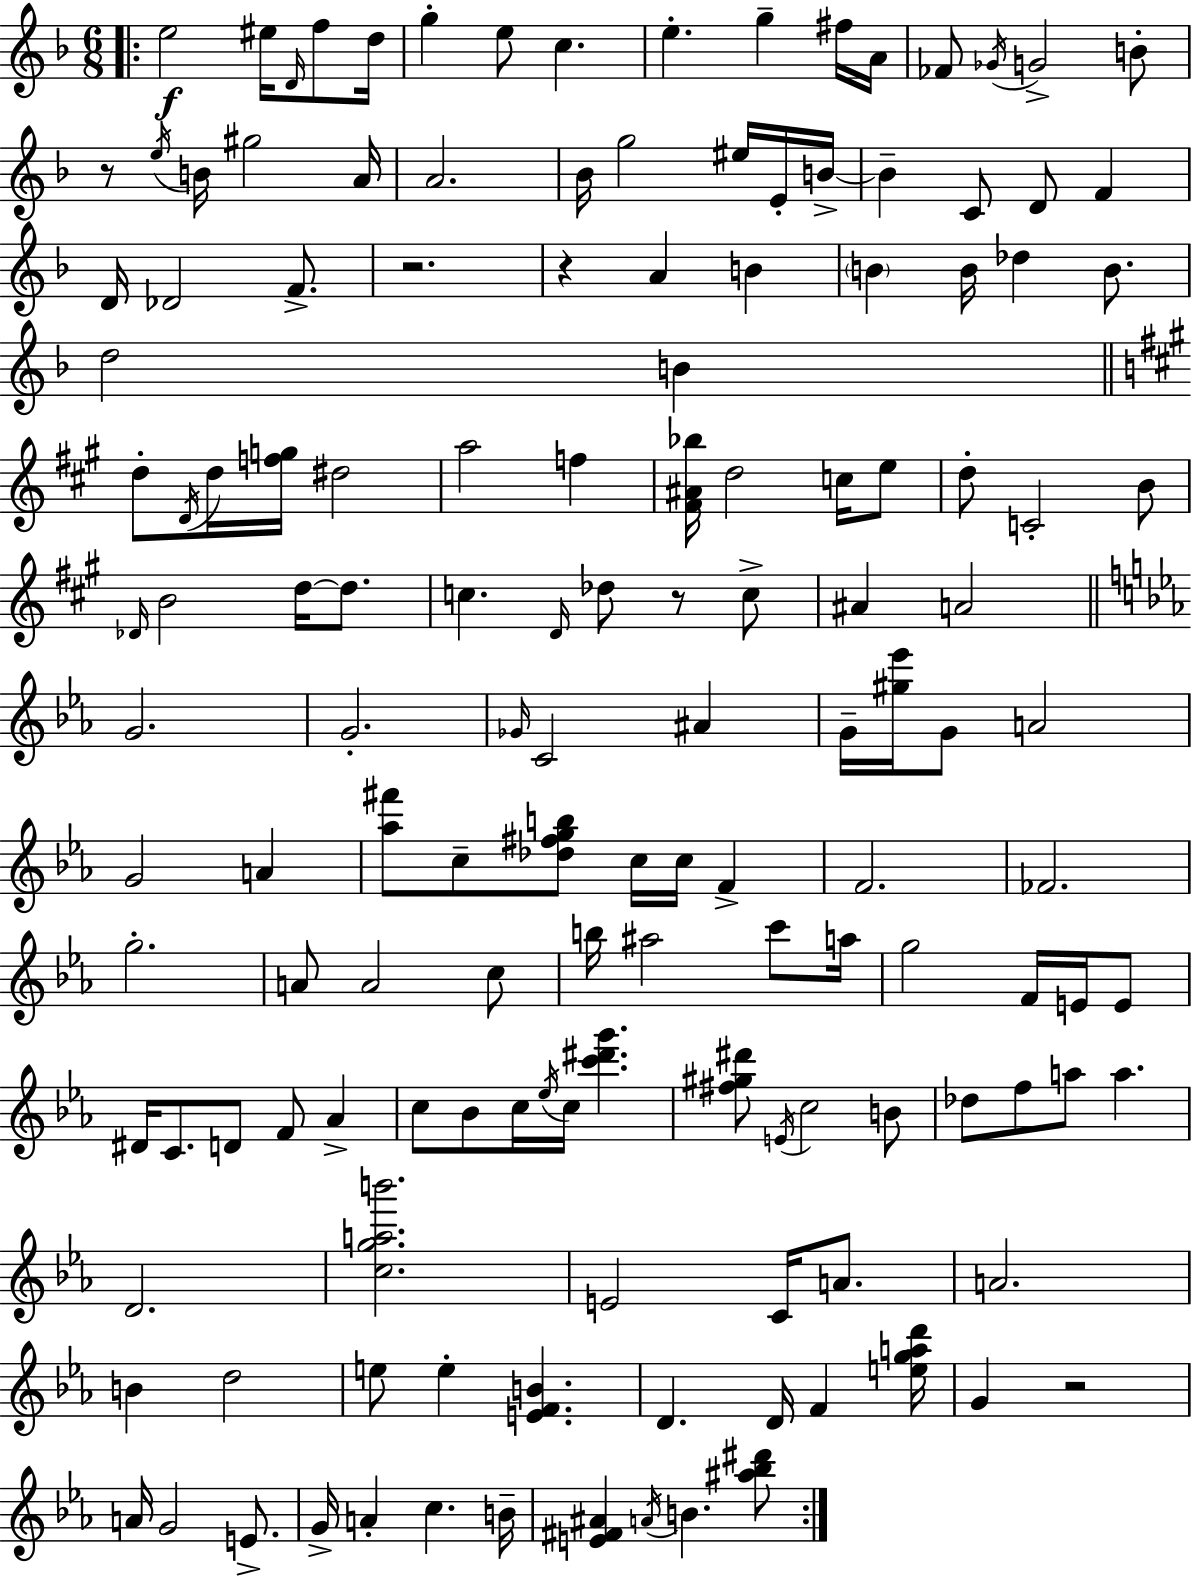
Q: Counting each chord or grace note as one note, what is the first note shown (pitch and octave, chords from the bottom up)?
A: E5